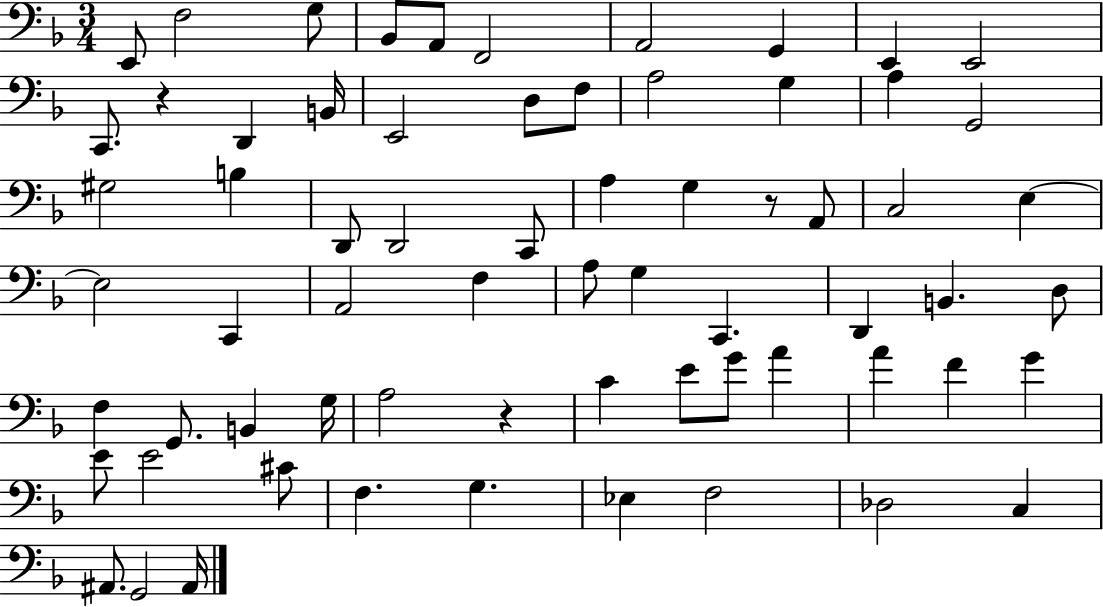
{
  \clef bass
  \numericTimeSignature
  \time 3/4
  \key f \major
  e,8 f2 g8 | bes,8 a,8 f,2 | a,2 g,4 | e,4 e,2 | \break c,8. r4 d,4 b,16 | e,2 d8 f8 | a2 g4 | a4 g,2 | \break gis2 b4 | d,8 d,2 c,8 | a4 g4 r8 a,8 | c2 e4~ | \break e2 c,4 | a,2 f4 | a8 g4 c,4. | d,4 b,4. d8 | \break f4 g,8. b,4 g16 | a2 r4 | c'4 e'8 g'8 a'4 | a'4 f'4 g'4 | \break e'8 e'2 cis'8 | f4. g4. | ees4 f2 | des2 c4 | \break ais,8. g,2 ais,16 | \bar "|."
}